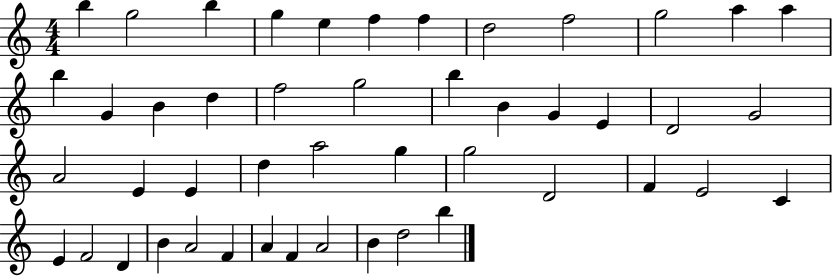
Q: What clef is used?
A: treble